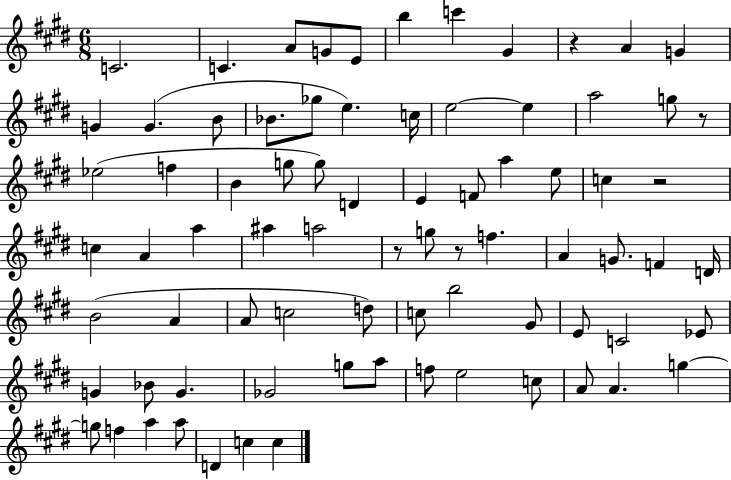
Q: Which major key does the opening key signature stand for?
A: E major